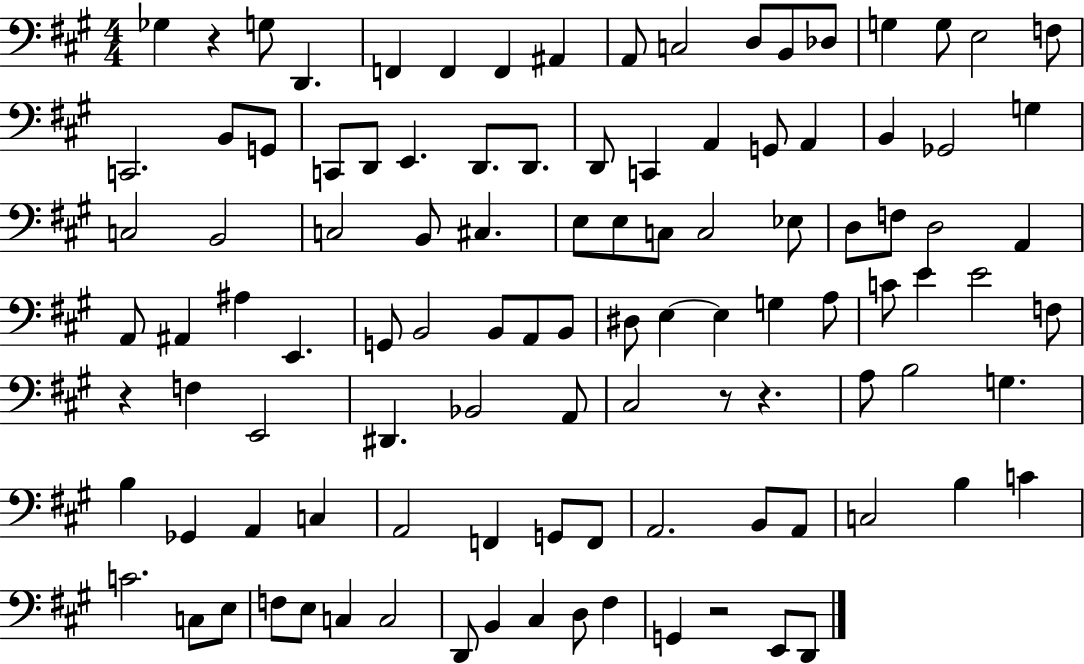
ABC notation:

X:1
T:
M:4/4
L:1/8
K:A clef=bass
_G,2 z2 =G, D,,3 | =F,,2 =F,,2 =F,,2 ^A,,2 | A,, =C,4 D, B,, _D, | =G,2 =G, E,4 =F, |
=C,,6 B,, =G,, | =C,, D,, E,,3 D,,3/2 D,,3/2 | D,, =C,,2 A,,2 =G,, A,,2 | B,,2 _G,,4 =G,2 |
=C,4 B,,4 | =C,4 B,, ^C,3 | E, E, =C, =C,4 _E, | D, =F, D,4 A,,2 |
A,, ^A,,2 ^A,2 E,,3 | =G,, B,,4 B,, A,, B,, | ^D, E,2- E,2 =G,2 A, | =C E2 E4 =F, |
z2 =F,2 E,,4 | ^D,,3 _B,,4 A,, | C,4 z z3 | A, B,4 =G,3 |
B,2 _G,,2 A,,2 =C,2 | A,,4 =F,,2 =G,, =F,, | A,,6 B,, A,, | =C,4 B,2 =C2 |
=C6 =C, E, | =F, E, =C,2 =C,4 | D,, B,,2 C,2 D, F,2 | =G,,2 z4 E,, D,, |]